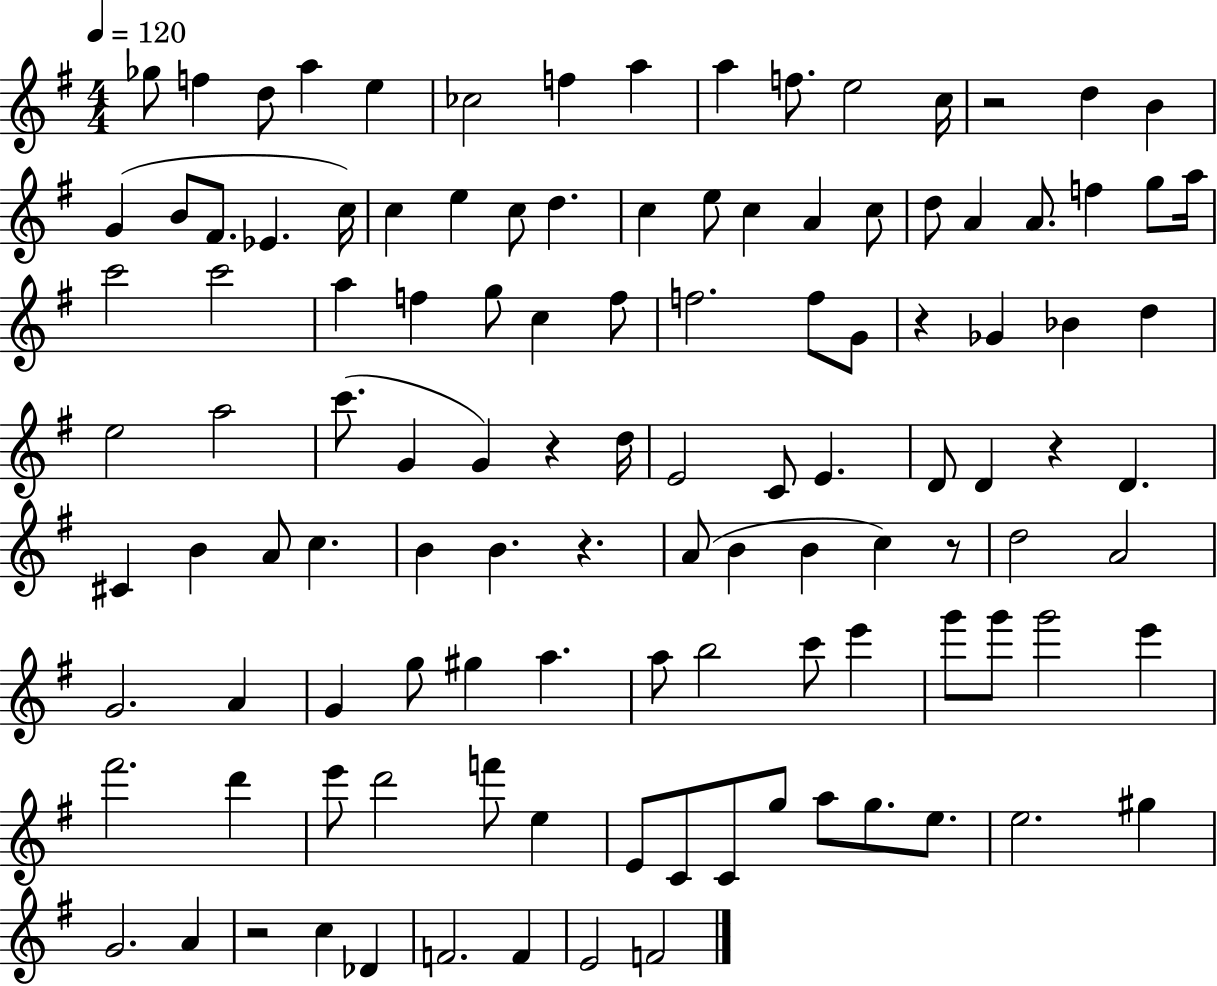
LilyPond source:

{
  \clef treble
  \numericTimeSignature
  \time 4/4
  \key g \major
  \tempo 4 = 120
  ges''8 f''4 d''8 a''4 e''4 | ces''2 f''4 a''4 | a''4 f''8. e''2 c''16 | r2 d''4 b'4 | \break g'4( b'8 fis'8. ees'4. c''16) | c''4 e''4 c''8 d''4. | c''4 e''8 c''4 a'4 c''8 | d''8 a'4 a'8. f''4 g''8 a''16 | \break c'''2 c'''2 | a''4 f''4 g''8 c''4 f''8 | f''2. f''8 g'8 | r4 ges'4 bes'4 d''4 | \break e''2 a''2 | c'''8.( g'4 g'4) r4 d''16 | e'2 c'8 e'4. | d'8 d'4 r4 d'4. | \break cis'4 b'4 a'8 c''4. | b'4 b'4. r4. | a'8( b'4 b'4 c''4) r8 | d''2 a'2 | \break g'2. a'4 | g'4 g''8 gis''4 a''4. | a''8 b''2 c'''8 e'''4 | g'''8 g'''8 g'''2 e'''4 | \break fis'''2. d'''4 | e'''8 d'''2 f'''8 e''4 | e'8 c'8 c'8 g''8 a''8 g''8. e''8. | e''2. gis''4 | \break g'2. a'4 | r2 c''4 des'4 | f'2. f'4 | e'2 f'2 | \break \bar "|."
}